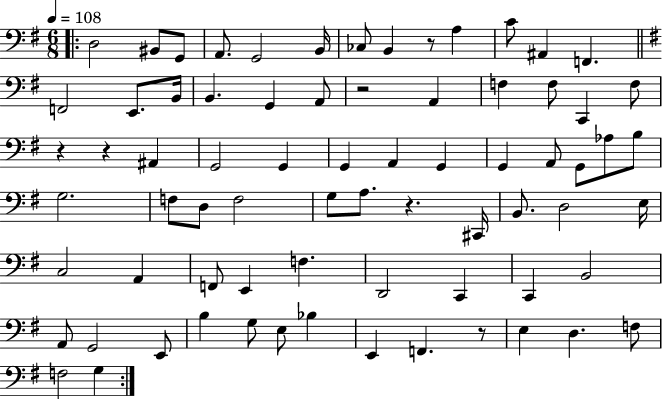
D3/h B#2/e G2/e A2/e. G2/h B2/s Cb3/e B2/q R/e A3/q C4/e A#2/q F2/q. F2/h E2/e. B2/s B2/q. G2/q A2/e R/h A2/q F3/q F3/e C2/q F3/e R/q R/q A#2/q G2/h G2/q G2/q A2/q G2/q G2/q A2/e G2/e Ab3/e B3/e G3/h. F3/e D3/e F3/h G3/e A3/e. R/q. C#2/s B2/e. D3/h E3/s C3/h A2/q F2/e E2/q F3/q. D2/h C2/q C2/q B2/h A2/e G2/h E2/e B3/q G3/e E3/e Bb3/q E2/q F2/q. R/e E3/q D3/q. F3/e F3/h G3/q